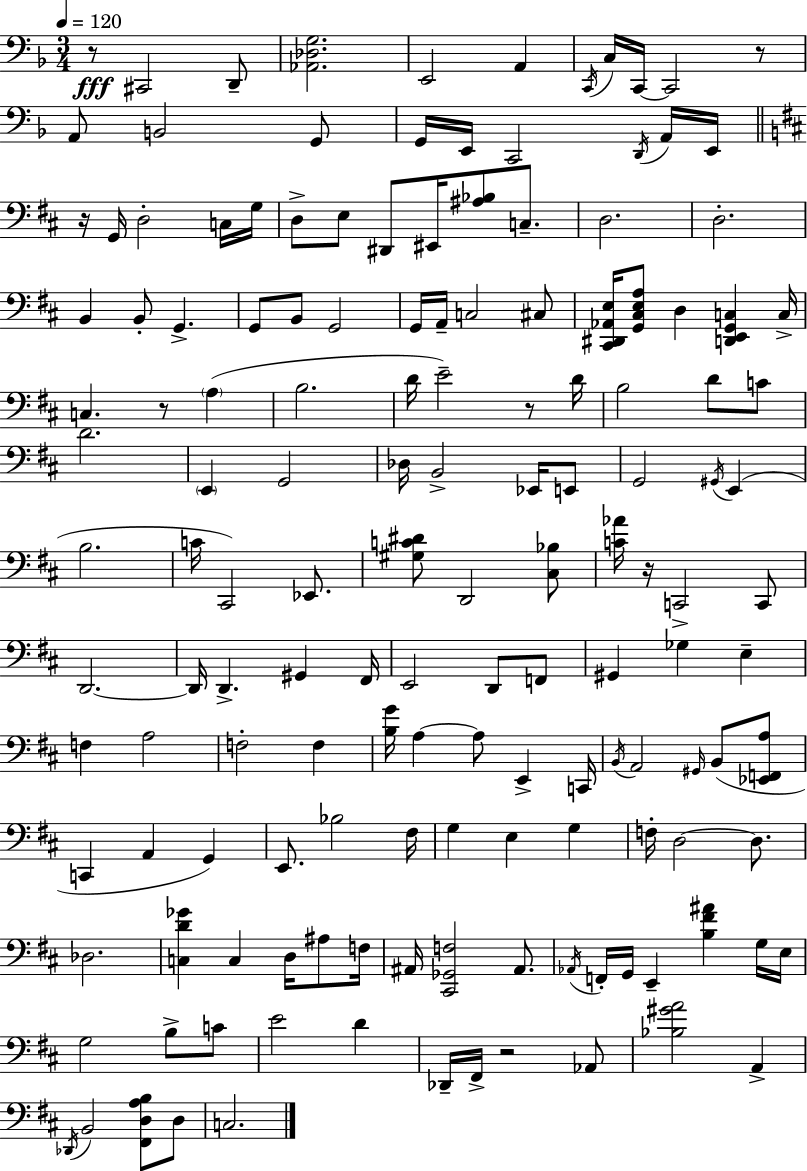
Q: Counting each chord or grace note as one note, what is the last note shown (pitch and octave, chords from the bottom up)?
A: C3